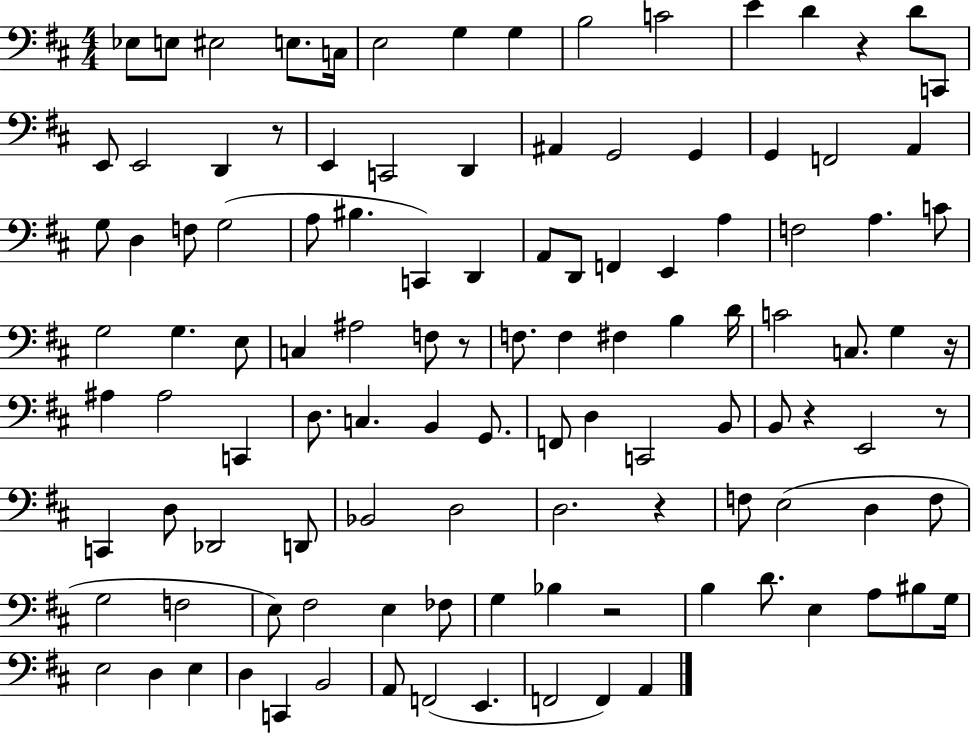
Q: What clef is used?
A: bass